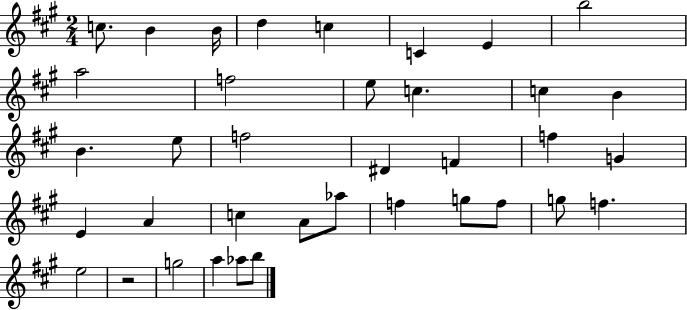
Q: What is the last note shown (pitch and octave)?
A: B5